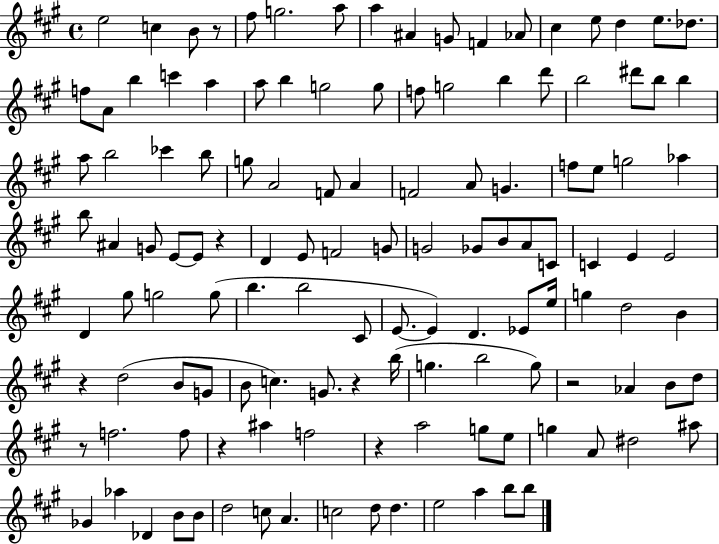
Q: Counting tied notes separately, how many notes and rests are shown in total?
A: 127